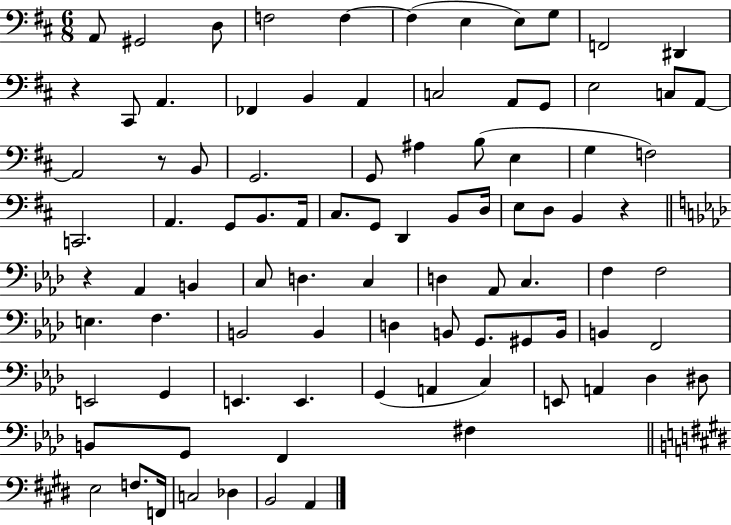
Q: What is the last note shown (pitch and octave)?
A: A2